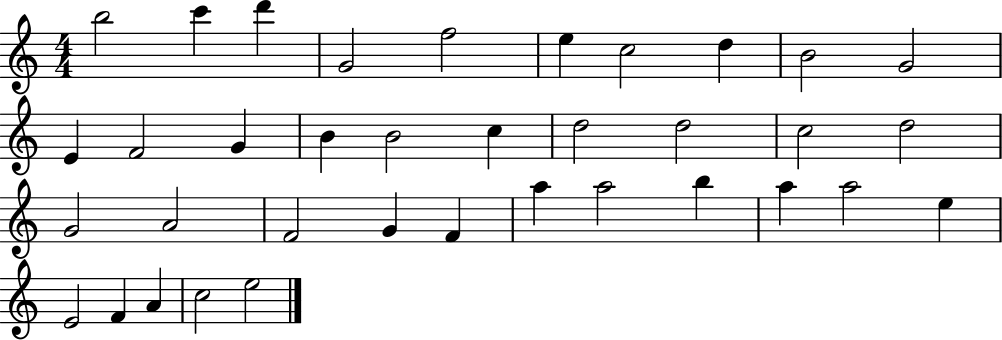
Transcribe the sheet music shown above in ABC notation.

X:1
T:
M:4/4
L:1/8
K:C
b4 c'2 d'2 | G4 f4 | e2 c4 d2 | B4 G4 |
E2 F4 G2 | B2 B4 c2 | d4 d4 | c4 d4 |
G4 A4 | F4 G2 F2 | a2 a4 b2 | a2 a4 e2 |
E4 F2 A2 | c4 e4 |]